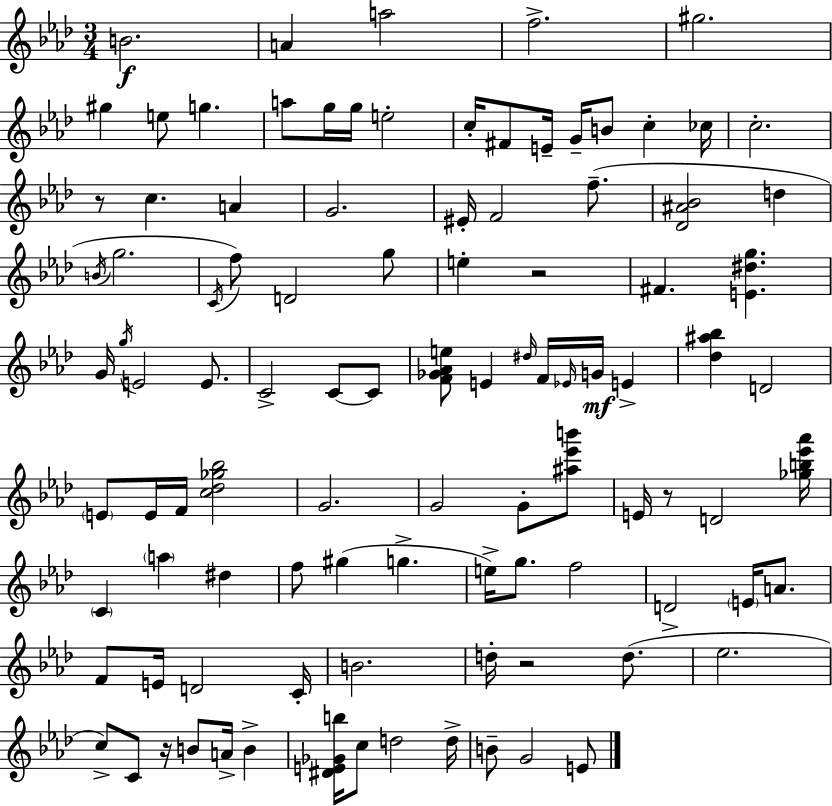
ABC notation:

X:1
T:
M:3/4
L:1/8
K:Ab
!f!=B6 | =A2 =a4 | !accent!f6 | ^g6 |
^g2 =e =g3 | =a g/2 g/2 .=e4 | .c/2 ^F !tenuto!=E/2 !tenuto!G/2 =B .c2 _c/2 | .c6 |
z c3 =A2 | G6 | .^E/2 F4 (!tenuto!f3/2 | [D^AB]4 =d2 |
{/=B/2} g6 | {/C/2} f) =D4 g | .=e2 z4 | ^F3 [=E^dg]3 |
G/2 {/g/2} =E4 =E3/2 | !accent!C4 C- C | [F_GA=e] =E2 {^d/2} F/2 {_E/2} !mf!=G/2 !accent!=E2 | [d^ab]2 =D4 |
=E =E/2 F/2 [cd_gb]4 | G6 | G4 .G [^ae'=b'] | =E/2 z =D4 [_g=b_e'a']/2 |
C2 =a2 ^d2 | f (^g2 !accent!=g3 | !accent!=e/2) g3/2 f4 | !accent!=D4 =E/2 =A3/2 |
F =E/2 =D4 .C/2 | =B6 | .=d/2 z4 (=d3/2 | e6 |
!accent!c) C z/2 =B !accent!=A/2 !accent!=B2 | [^D=E_G=b]/2 c =d4 !accent!=d/2 | !tenuto!=B G4 =E |]